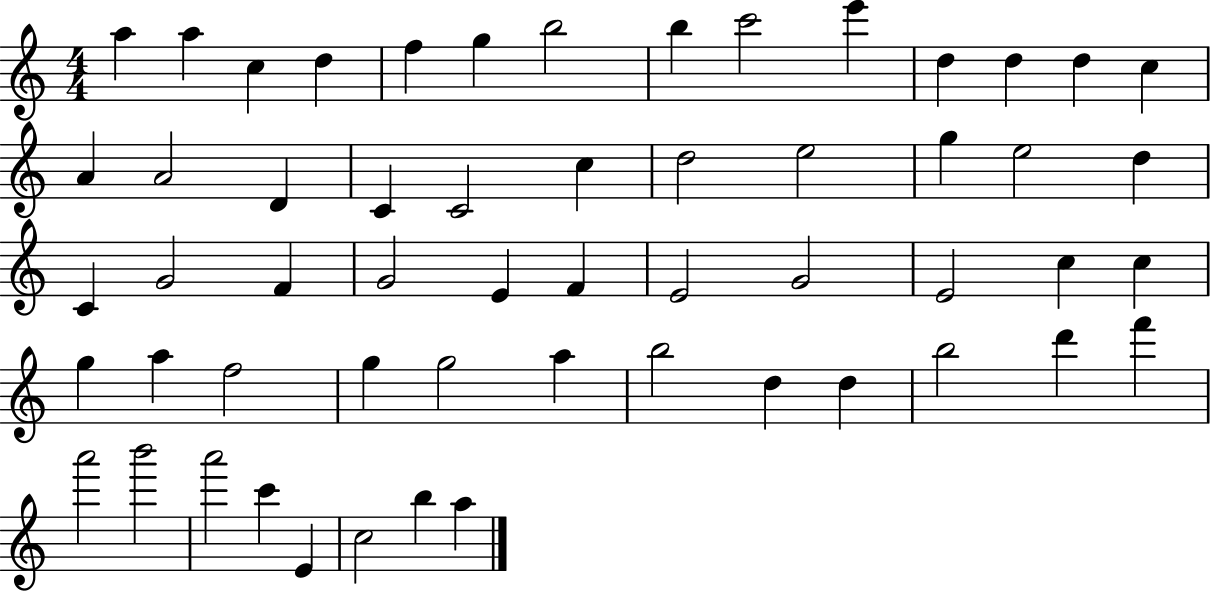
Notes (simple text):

A5/q A5/q C5/q D5/q F5/q G5/q B5/h B5/q C6/h E6/q D5/q D5/q D5/q C5/q A4/q A4/h D4/q C4/q C4/h C5/q D5/h E5/h G5/q E5/h D5/q C4/q G4/h F4/q G4/h E4/q F4/q E4/h G4/h E4/h C5/q C5/q G5/q A5/q F5/h G5/q G5/h A5/q B5/h D5/q D5/q B5/h D6/q F6/q A6/h B6/h A6/h C6/q E4/q C5/h B5/q A5/q